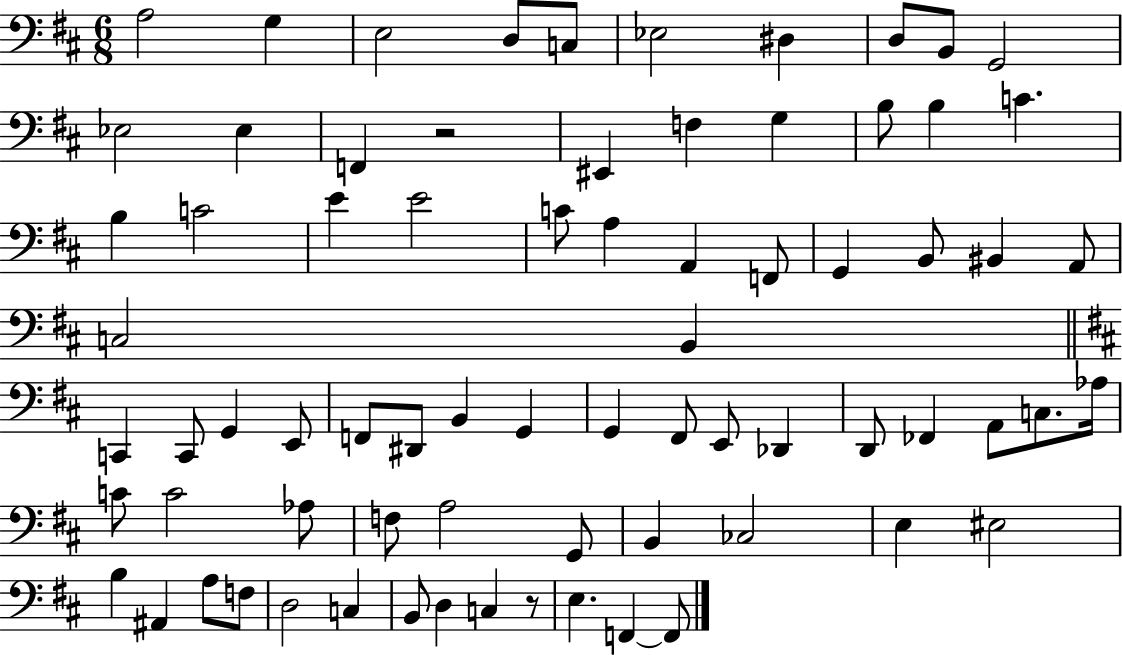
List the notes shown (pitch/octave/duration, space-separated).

A3/h G3/q E3/h D3/e C3/e Eb3/h D#3/q D3/e B2/e G2/h Eb3/h Eb3/q F2/q R/h E#2/q F3/q G3/q B3/e B3/q C4/q. B3/q C4/h E4/q E4/h C4/e A3/q A2/q F2/e G2/q B2/e B#2/q A2/e C3/h B2/q C2/q C2/e G2/q E2/e F2/e D#2/e B2/q G2/q G2/q F#2/e E2/e Db2/q D2/e Fb2/q A2/e C3/e. Ab3/s C4/e C4/h Ab3/e F3/e A3/h G2/e B2/q Cb3/h E3/q E#3/h B3/q A#2/q A3/e F3/e D3/h C3/q B2/e D3/q C3/q R/e E3/q. F2/q F2/e